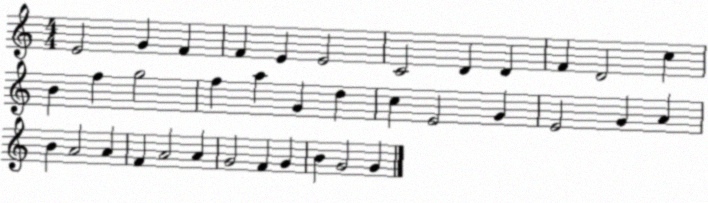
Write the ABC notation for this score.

X:1
T:
M:4/4
L:1/8
K:C
E4 G2 F2 | F2 E2 E4 | C4 D2 D2 | F2 D4 c2 |
B2 f2 g4 | f2 a2 G2 d2 | c2 E4 G2 | E4 G2 A2 |
B2 A4 A2 | F2 A4 A2 | G4 F2 G2 | B2 G4 G2 |]